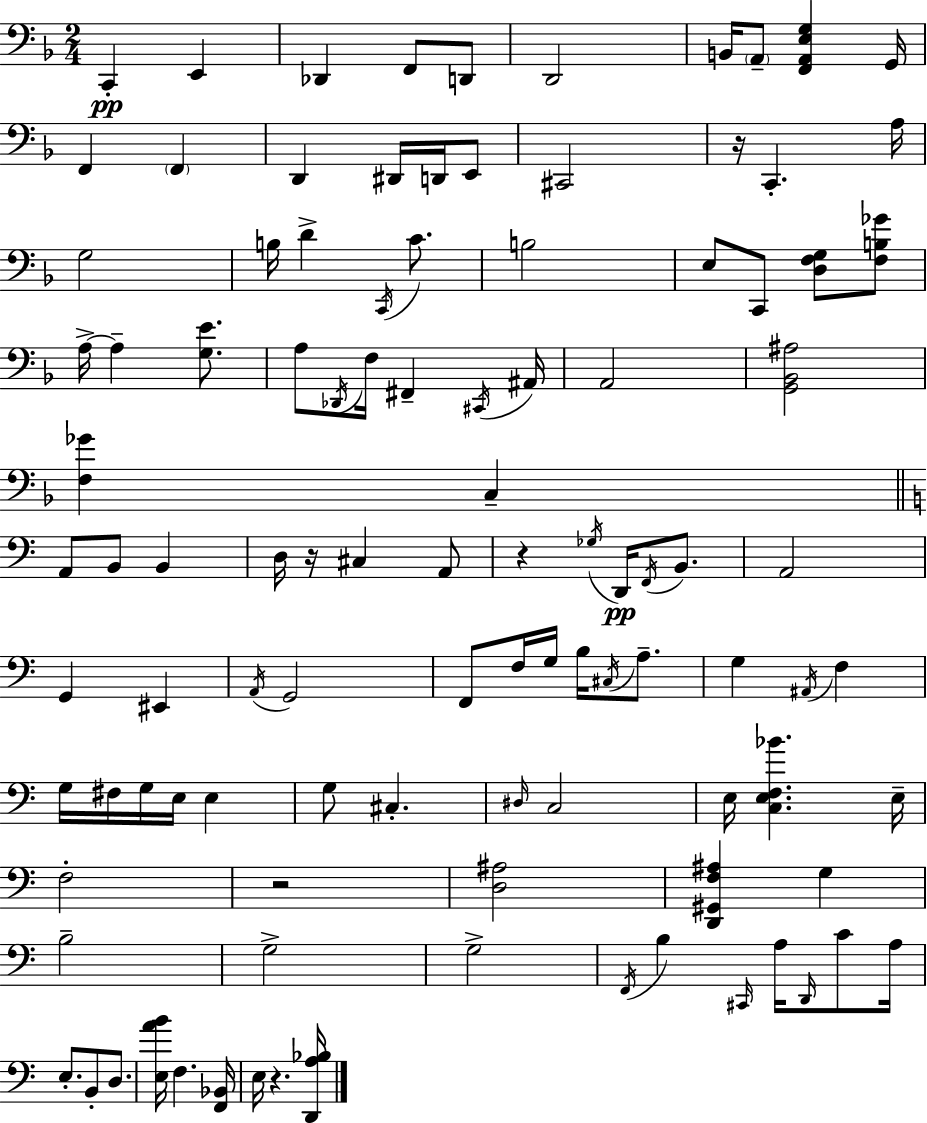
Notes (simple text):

C2/q E2/q Db2/q F2/e D2/e D2/h B2/s A2/e [F2,A2,E3,G3]/q G2/s F2/q F2/q D2/q D#2/s D2/s E2/e C#2/h R/s C2/q. A3/s G3/h B3/s D4/q {C2/s} C4/e. B3/h E3/e C2/e [D3,F3,G3]/e [F3,B3,Gb4]/e A3/s A3/q [G3,E4]/e. A3/e {Db2/s} F3/s F#2/q {C#2/s} A#2/s A2/h [G2,Bb2,A#3]/h [F3,Gb4]/q C3/q A2/e B2/e B2/q D3/s R/s C#3/q A2/e R/q {Gb3/s} D2/s {F2/s} B2/e. A2/h G2/q E#2/q {A2/s} G2/h F2/e F3/s G3/s B3/s {C#3/s} A3/e. G3/q {A#2/s} F3/q G3/s F#3/s G3/s E3/s E3/q G3/e C#3/q. {D#3/s} C3/h E3/s [C3,E3,F3,Bb4]/q. E3/s F3/h R/h [D3,A#3]/h [D2,G#2,F3,A#3]/q G3/q B3/h G3/h G3/h {F2/s} B3/q {C#2/s} A3/s {D2/s} C4/e A3/s E3/e. B2/e D3/e. [E3,A4,B4]/s F3/q. [F2,Bb2]/s E3/s R/q. [D2,A3,Bb3]/s